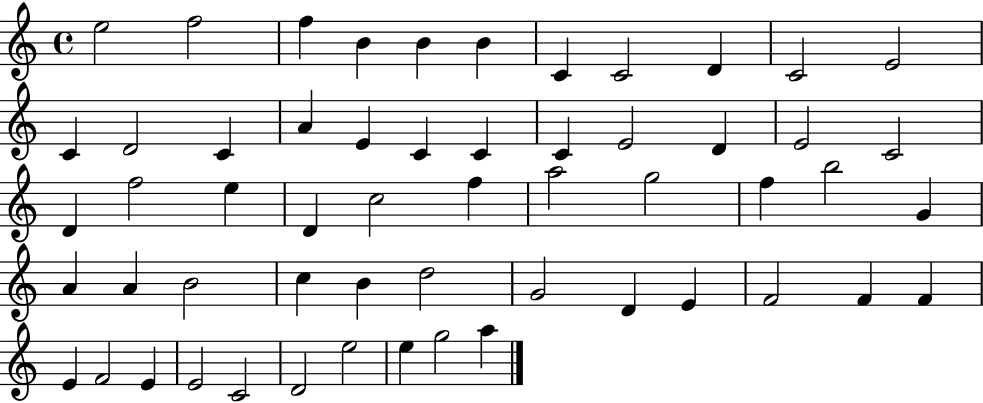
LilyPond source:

{
  \clef treble
  \time 4/4
  \defaultTimeSignature
  \key c \major
  e''2 f''2 | f''4 b'4 b'4 b'4 | c'4 c'2 d'4 | c'2 e'2 | \break c'4 d'2 c'4 | a'4 e'4 c'4 c'4 | c'4 e'2 d'4 | e'2 c'2 | \break d'4 f''2 e''4 | d'4 c''2 f''4 | a''2 g''2 | f''4 b''2 g'4 | \break a'4 a'4 b'2 | c''4 b'4 d''2 | g'2 d'4 e'4 | f'2 f'4 f'4 | \break e'4 f'2 e'4 | e'2 c'2 | d'2 e''2 | e''4 g''2 a''4 | \break \bar "|."
}